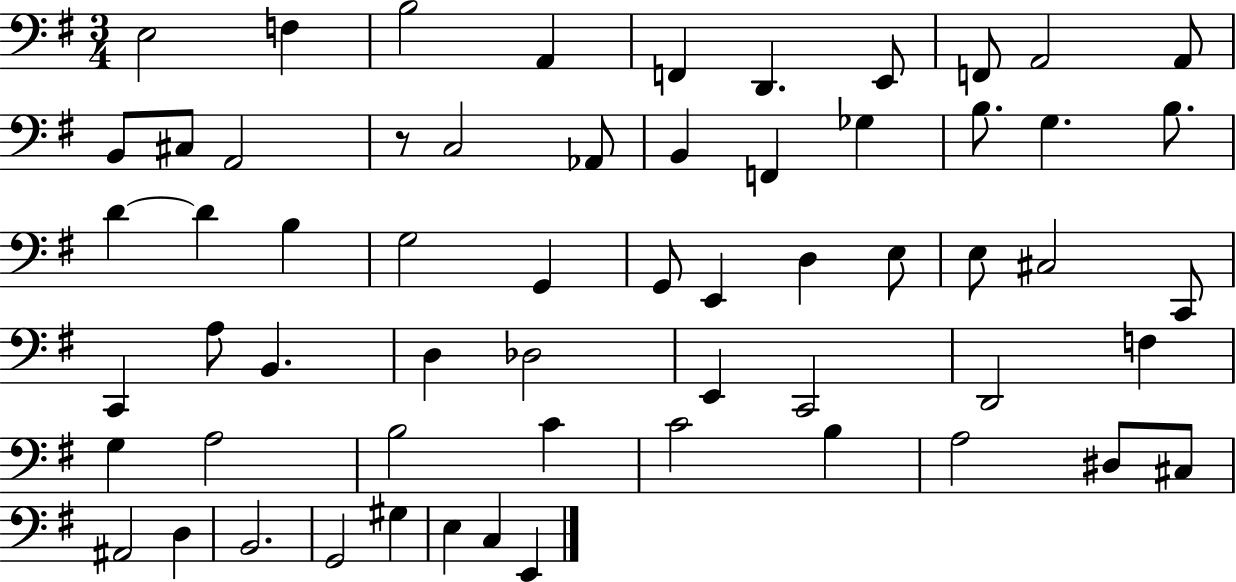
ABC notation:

X:1
T:
M:3/4
L:1/8
K:G clef=bass
E,4 =F,2 | B,4 A,,2 | =F,,2 D,,3 E,, | =F,, A,,4 A,, |
B,, ^C, A,,4 | z C,4 _A,, | B,,2 =F,,2 _G,2 | B,3/2 G,3 B,3/2 |
D2- D2 B,2 | G,4 G,,2 | G,, E,,2 D,2 E, | E, ^C,4 =C,, |
C,,2 A, B,,3 | D,2 _D,4 | E,,2 C,,4 | D,,4 =F,2 |
G,2 A,4 | B,4 C2 | C4 B,2 | A,4 ^D, ^C, |
^A,,4 D,2 | B,,6 | G,,4 ^G,2 | E,2 C,2 E,,2 |]